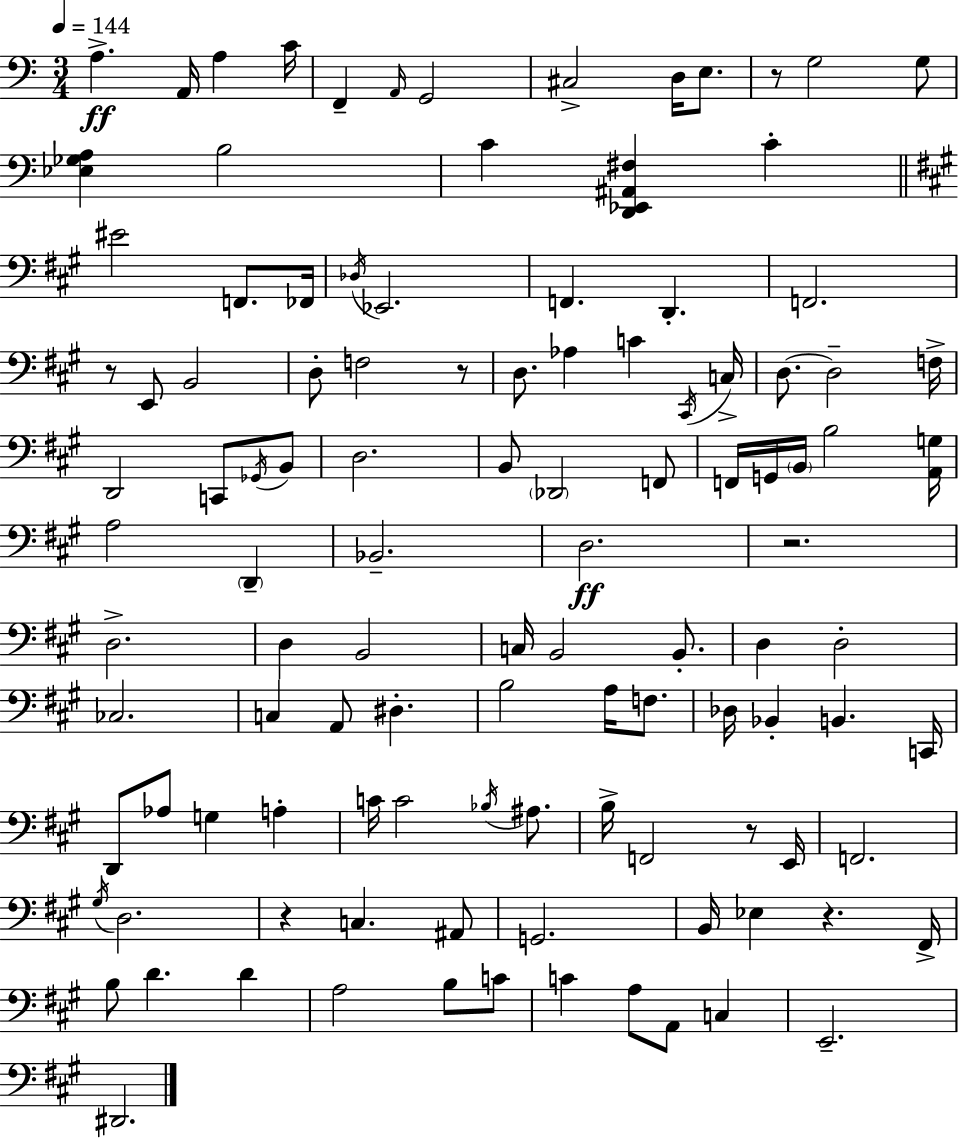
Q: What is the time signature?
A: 3/4